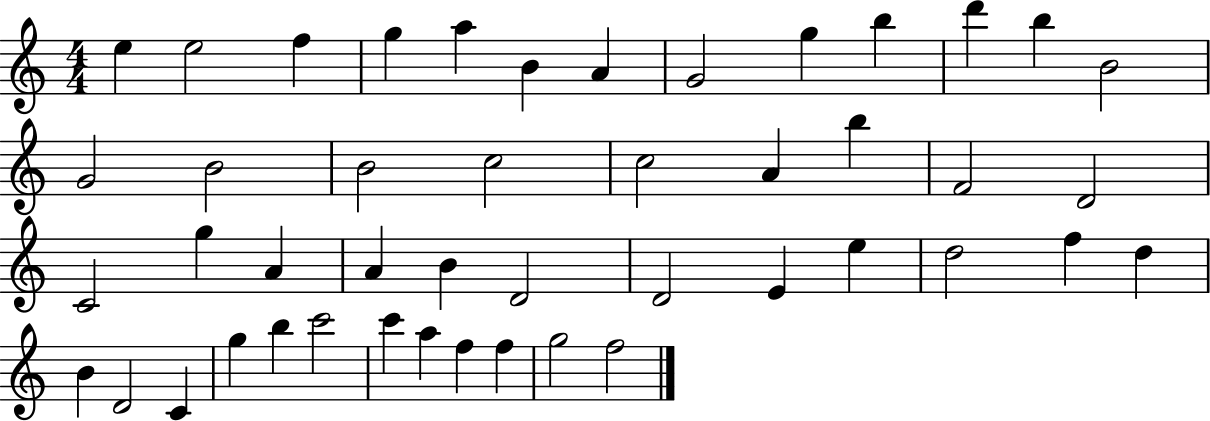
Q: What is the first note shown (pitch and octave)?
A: E5